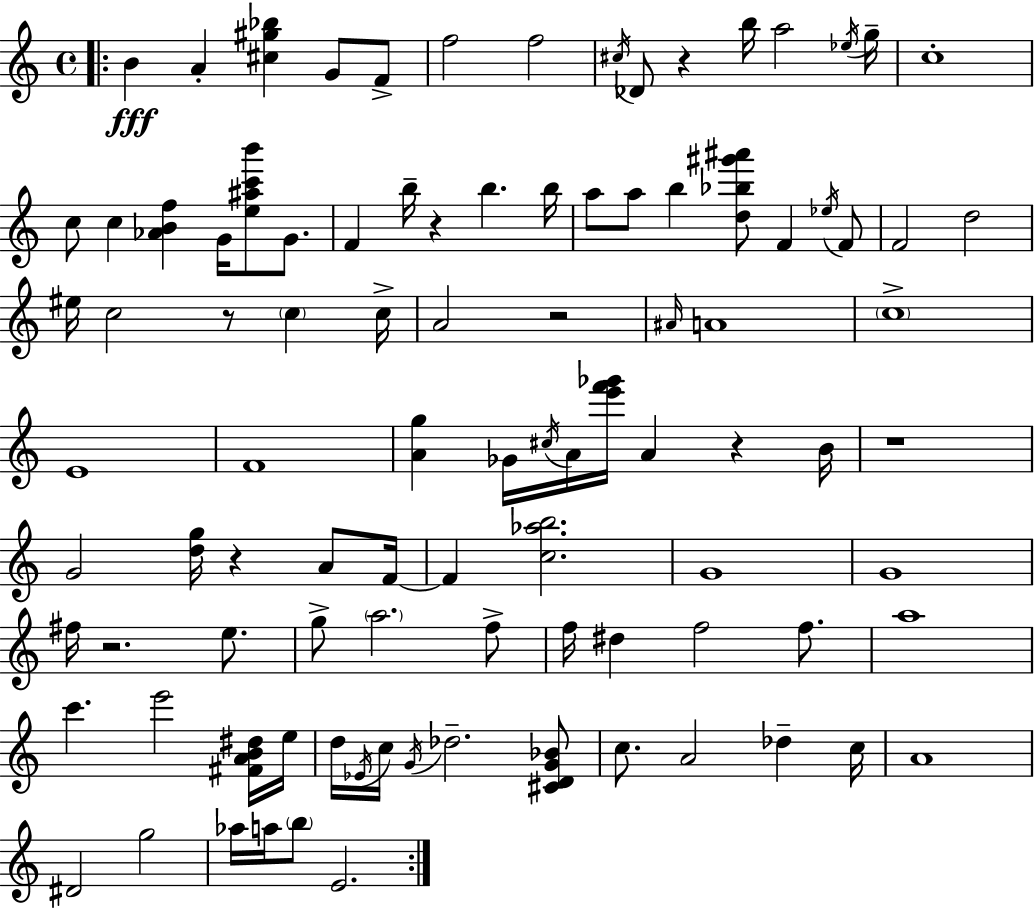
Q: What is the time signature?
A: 4/4